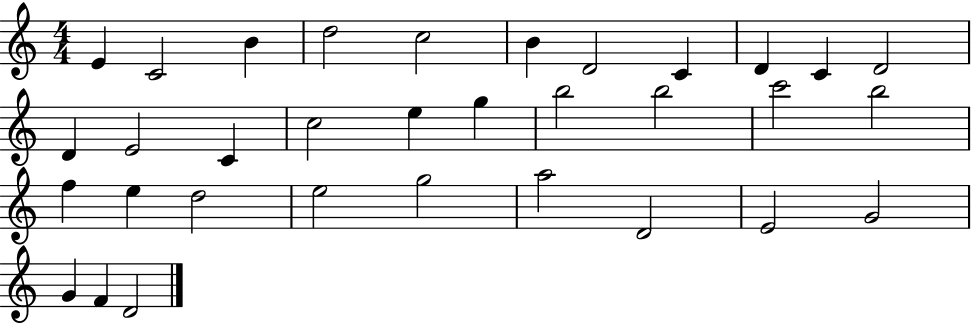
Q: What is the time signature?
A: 4/4